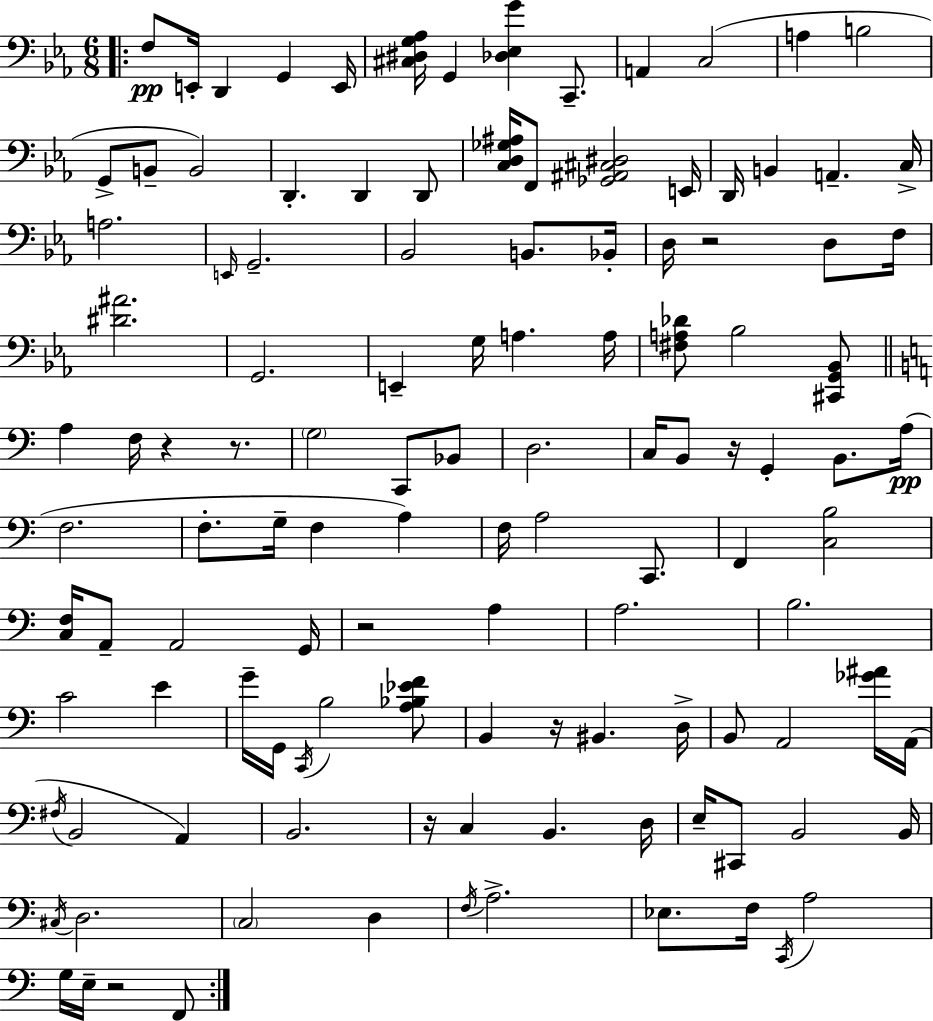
X:1
T:
M:6/8
L:1/8
K:Cm clef=bass
|: !pp!F, .=E,,/2 D,,2 G,,2 =E,,/2 | [^C,^D,G,A,]/2 G,,2 [_D,E,G]2 !tenuto!=C,,3/2 | =A,,2 (C,4 | =A,2 =B,4 |
!accent!G,, !tenuto!=B,, =B,,4) | .D,,3 D,,2 D,, | [C,D,_G,^A,]/2 F,, [_G,,^A,,^C,^D,]4 =E,,/2 | D,,/2 =B,,2 !tenuto!=A,,3 !accent!C,/2 |
=A,6 | {=E,,/2} !tenuto!G,,6 | B,,4 =B,,3/2 ._B,,/2 | D,/2 z4 D, F,/2 |
[^D^A]6 | G,,6 | !tenuto!=E,,2 G,/2 =A,3 =A,/2 | [^F,=A,_D] B,4 [^C,,G,,B,,] ||
K:C clef=bass
A,2 F,/2 z2 z3/2 | G,4 C,, _B,, | D,6 | C,/2 B,, z/2 .G,,2 B,,3/2 (!pp!A,/2 |
F,6 | .F,3/2 !tenuto!G,/2 F,2 A,2) | F,/2 A,4 C,,3/2 | F,,2 [C,B,]4 |
[C,F,]/2 !tenuto!A,, A,,4 G,,/2 | z4 A,2 | A,6 | B,6 |
C4 E2 | !tenuto!G/2 G,,/2 {/C,,/2} B,4 [A,_B,_EF] | B,,2 z/2 ^B,,3 !accent!D,/2 | B,, A,,4 [_G^A]/2 (=A,,/2 |
{/^F,/2} B,,4 A,,2) | B,,6 | z/2 C,2 B,,3 D,/2 | !tenuto!E,/2 ^C,, B,,4 B,,/2 |
{/^C,/2} D,6 | C,4 D,2 | {/F,/2} !accent!A,6 | _E,3/2 F,/2 {/C,,/2} A,4 |
G,/2 !tenuto!E,/2 z4 F,, :|